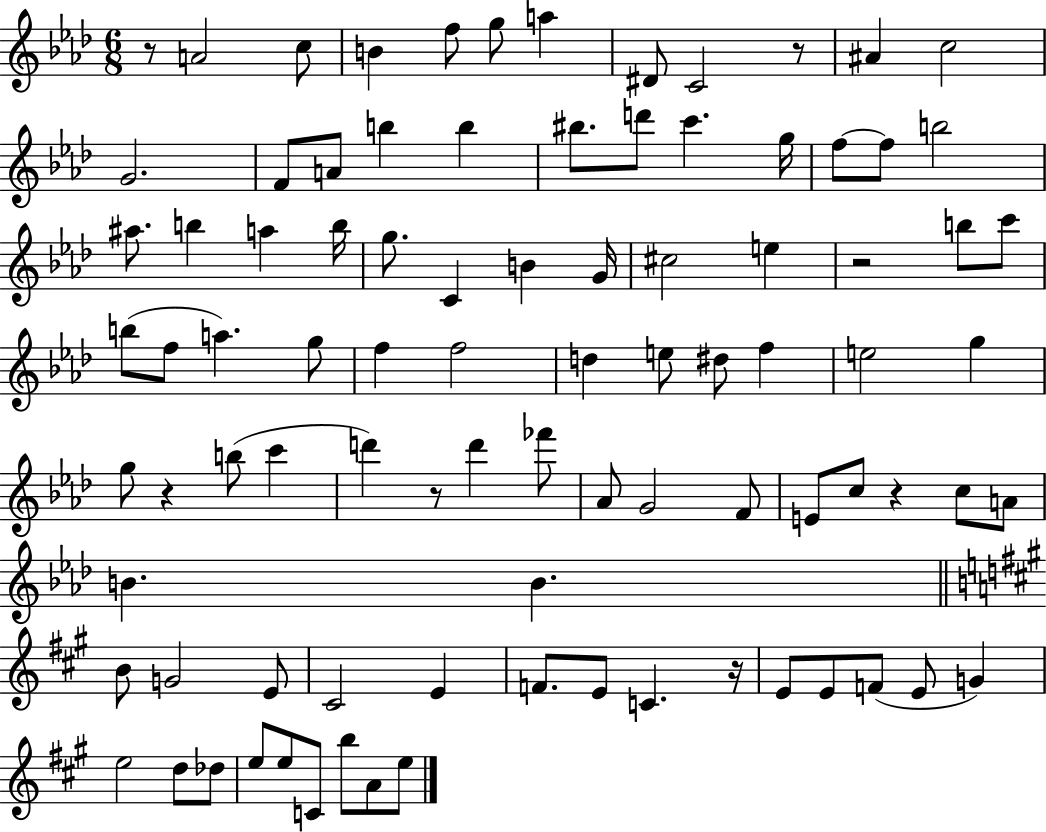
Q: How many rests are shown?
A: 7